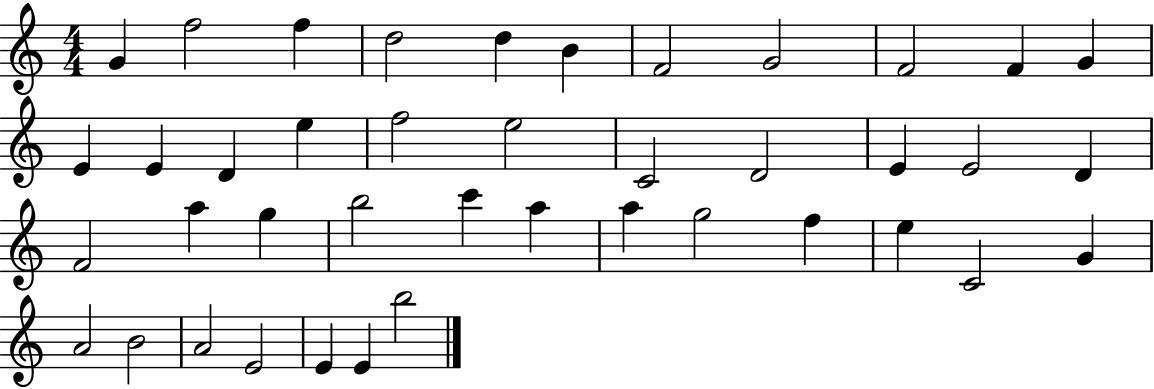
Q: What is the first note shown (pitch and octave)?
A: G4